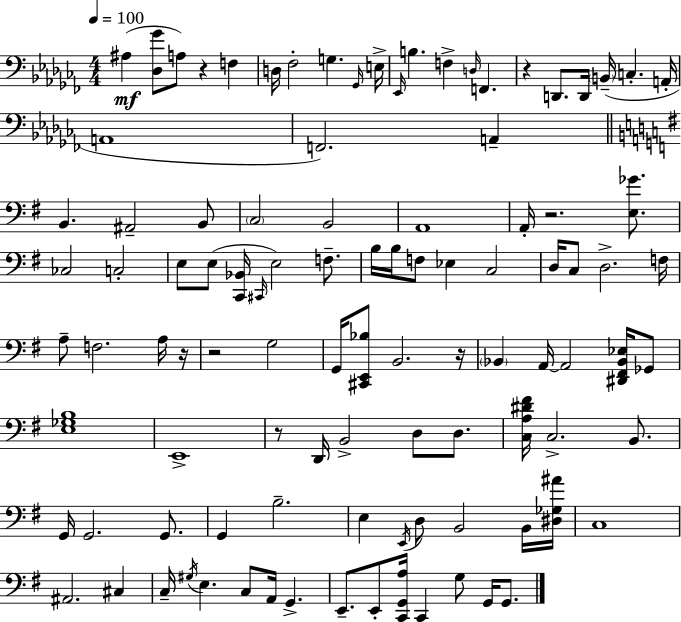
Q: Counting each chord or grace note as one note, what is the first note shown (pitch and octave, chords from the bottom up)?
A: A#3